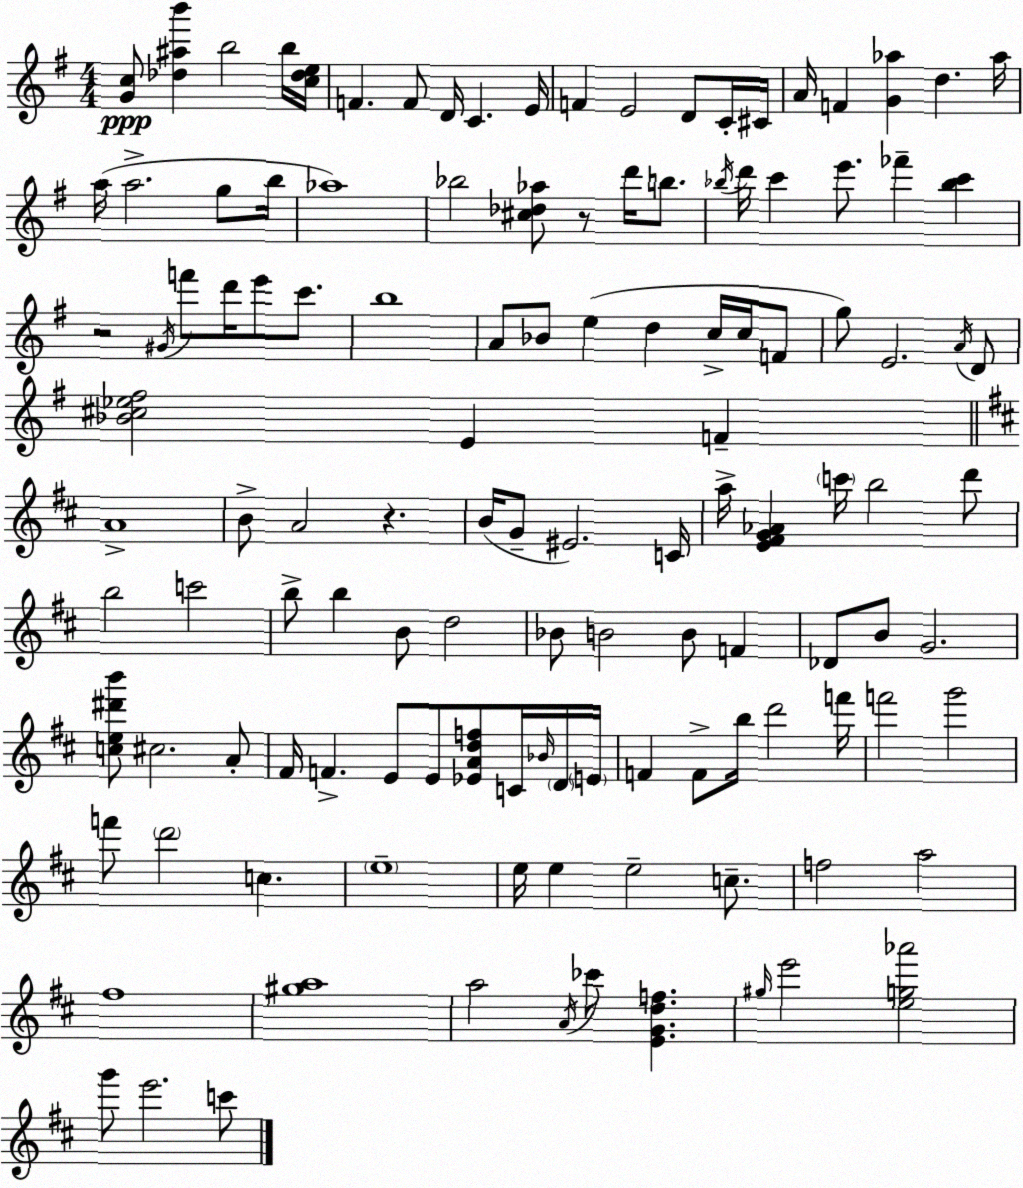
X:1
T:
M:4/4
L:1/8
K:G
!ppp![Gc] [_d^ab']2 b4 b/2 [c_de]/2 | =F3 =F D/2 C3 E/2 | =F2 E4 D .C/2 ^C/2 | A/2 =F2 [G_a]2 d3 _a/2 |
(a/2 !accent!a6 g b/2 | _a8) | _b4 [^c_d_a] z =d'/2 =b3/2 | {/_b/2} d'/2 c'2 e'3/2 !tenuto!_f'2 [_bc']2 |
z4 {/^G/2} =f' d'/2 e' c'3/2 | b8 | A _B (e2 d2 !accent!c/2 c/2 =F | g) E6 {/A/2} D |
[_B^c_ef]4 =E2 !tenuto!=F2 ||
K:D
!accent!A8 | !accent!B A4 z3 | (B/2 !tenuto!G ^E6) =C/2 | !accent!a/2 [EFG_A]2 =c'/2 b4 d' |
b4 =c'4 | !accent!b b2 B d4 | _B =B4 =B =F2 | _D B G6 |
[=ce^d'b'] ^c6 .A | F/2 !accent!=F3 E E [_EAd=f] =C/2 {_B/2} D/2 =E/2 | =F2 !accent!=F b/2 d'4 =f'/2 | =f'4 g'4 |
=f' d'4 =c3 | !tenuto!e8 | e/2 e2 !tenuto!e4 !tenuto!=c3/2 | =f4 a4 |
f8 | [^ga]8 | a4 {/A/2} _c' [EGd=f]3 | {^g/2} e'4 [e=g_a']4 |
g' e'6 =c' |]